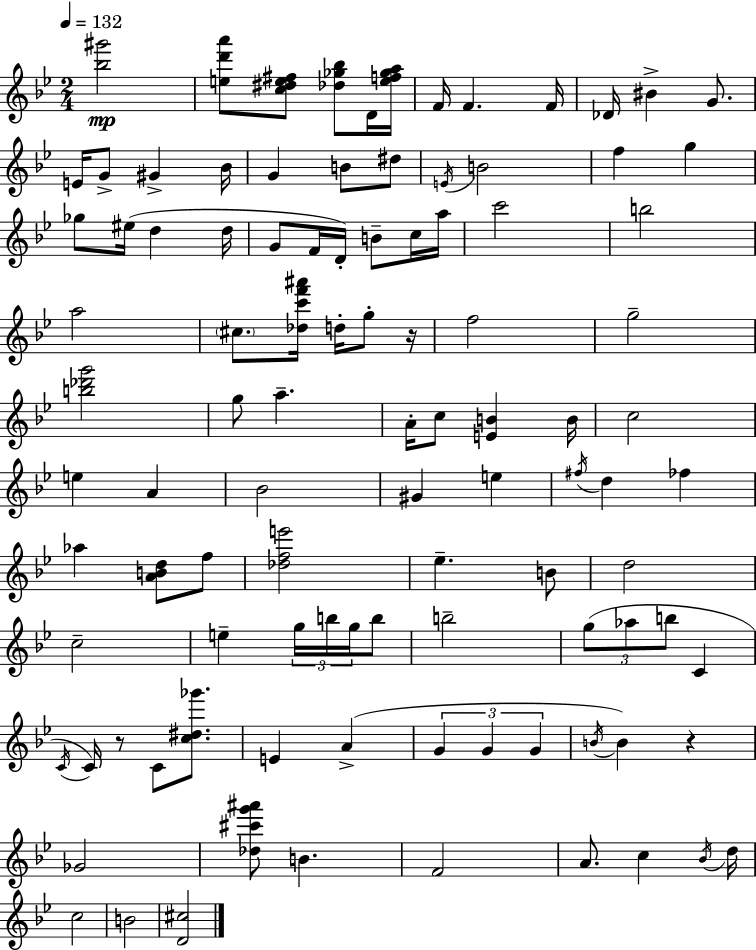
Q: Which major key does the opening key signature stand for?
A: Bb major